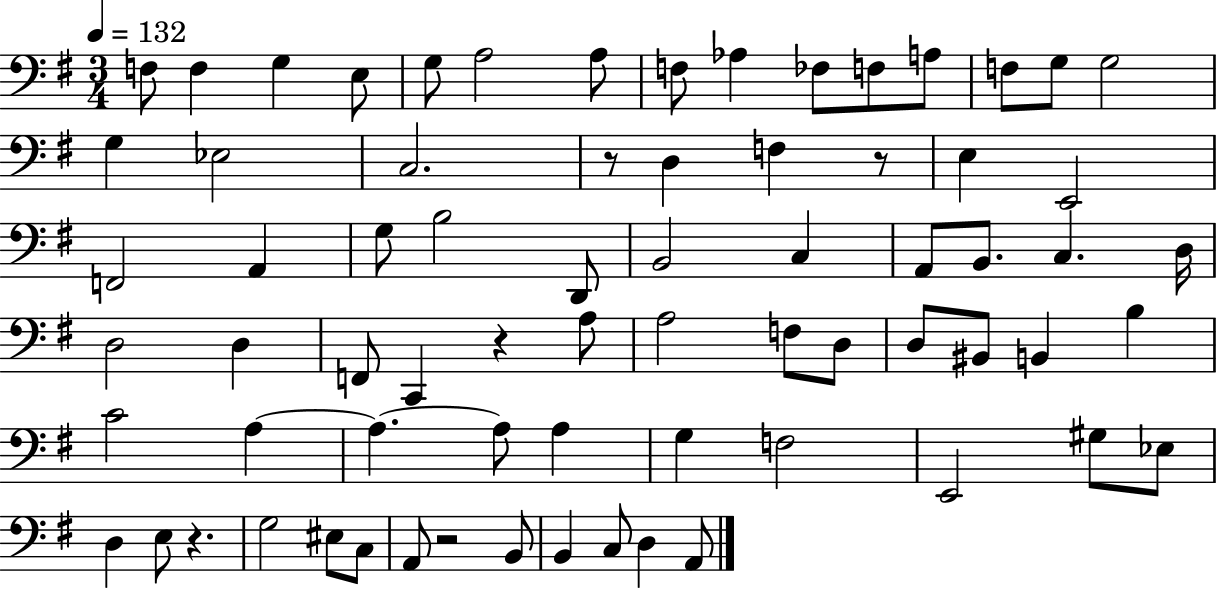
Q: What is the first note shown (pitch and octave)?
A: F3